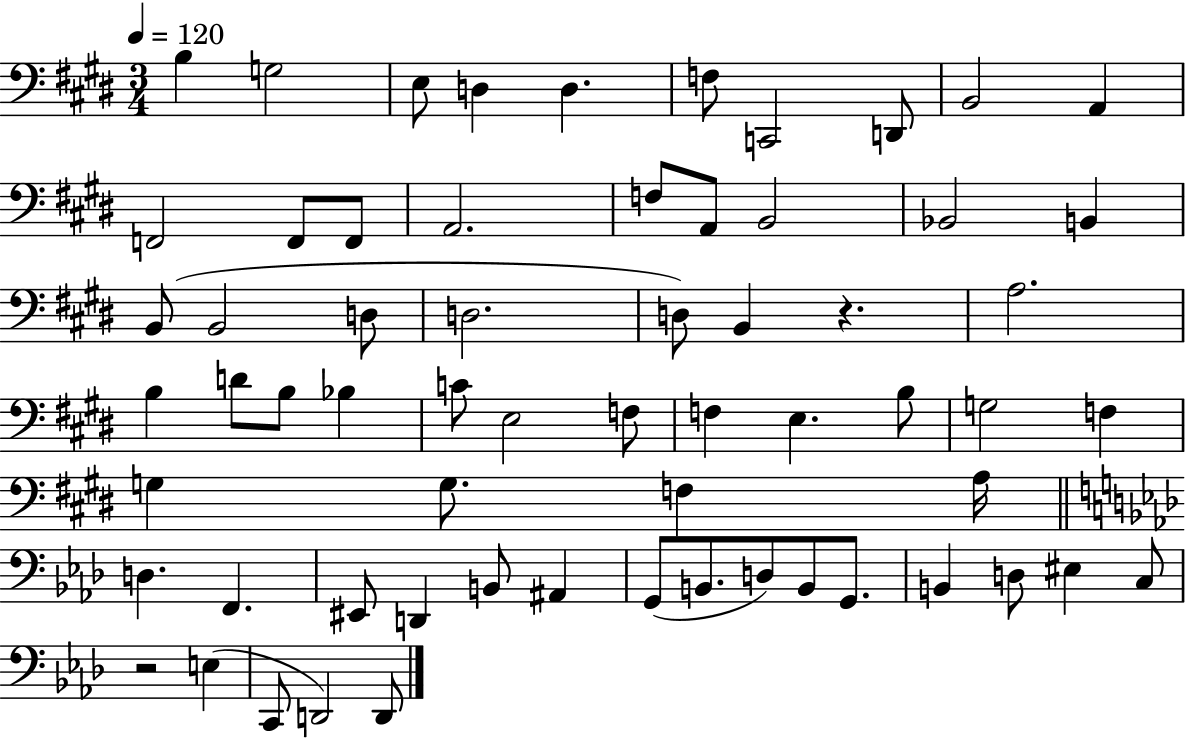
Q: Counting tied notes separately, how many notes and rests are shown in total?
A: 63